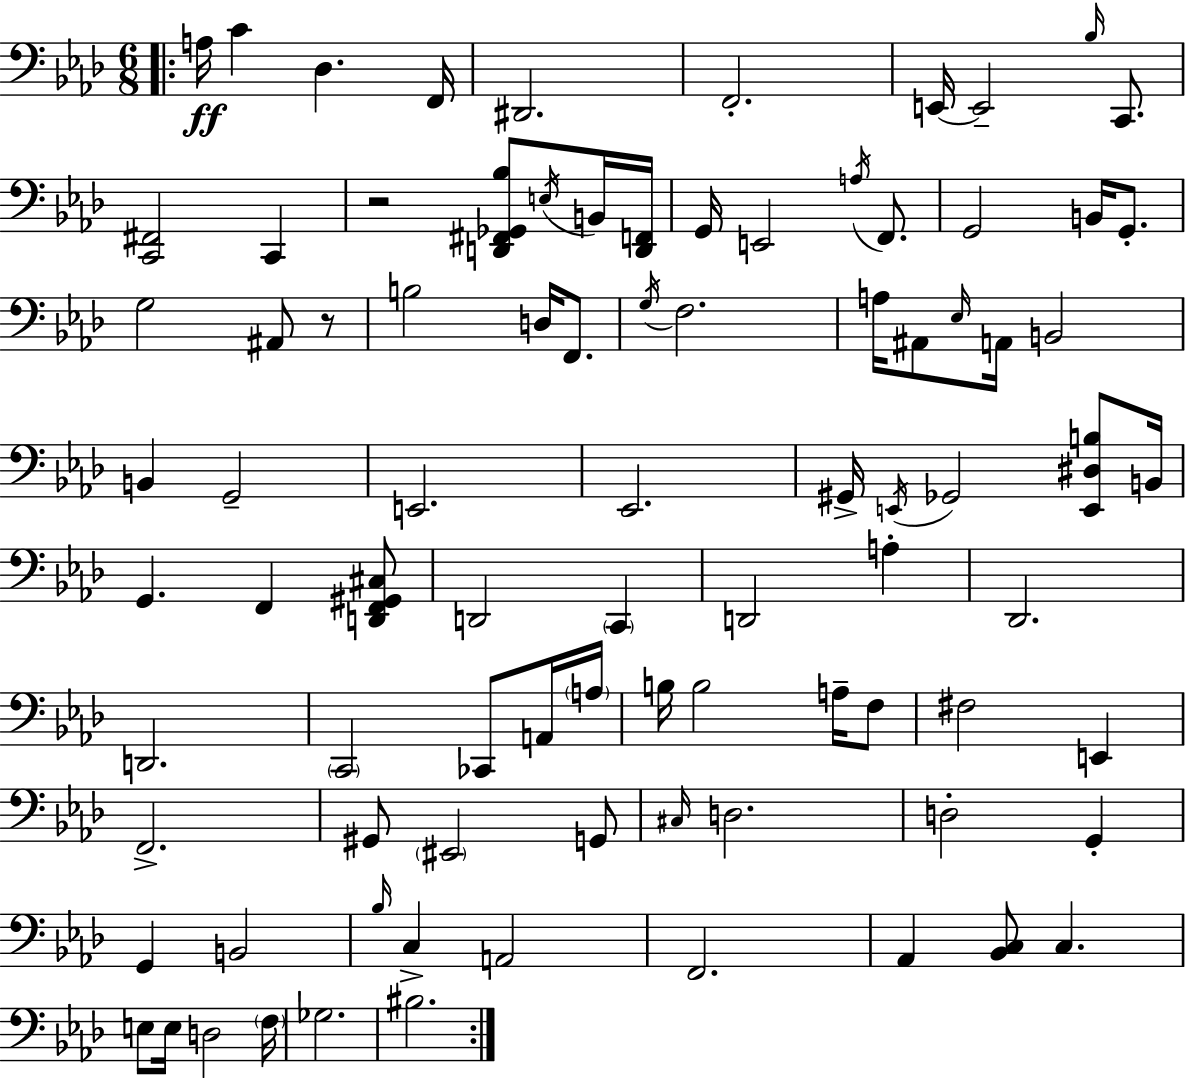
X:1
T:
M:6/8
L:1/8
K:Ab clef=bass
|: !ff!=A,/2 C2 D,3 F,,/2 | ^D,,6 | .F,,6 | =E,,/2- !tenuto!=E,,4 {B,/2} C,,3/2 |
[C,,^F,,]4 C,,2 | z4 [=D,,^F,,_G,,B,] {/=E,/2} =B,,/2 [=D,,=F,,]/2 | G,,/2 =E,,4 {/=A,/2} F,,3/2 | G,,4 =B,,/2 .G,,3/2 |
G,4 ^A,, z | =B,4 =D,/2 F,,3/2 | {/G,/2} F,6 | =A,/2 ^A,, {E,/2} =A,,/2 =B,,4 |
=B,,2 !tenuto!G,,4 | =E,,6 | E,,6 | !accent!^G,,/2 {/=E,,/2} _G,,4 [=E,,^D,=B,] =B,,/2 |
G,,3 F,,2 [=D,,F,,^G,,^C,] | =D,,4 C,,2 | =D,,4 .=A,2 | D,,6 |
=D,,6 | C,,4 _C,, =A,,/2 =A,/2 | =B,/2 =B,4 !tenuto!=A,/2 F, | ^F,4 =E,,2 |
!accent!F,,6 | ^G,, ^E,,4 =G,, | {^C,/2} =D,6 | .=D,4 .G,,2 |
G,,2 =B,,4 | {B,/2} !accent!C,2 =A,,4 | F,,6 | A,,2 [B,,C,] C,3 |
=E, =E,/2 =D,4 F,/2 | _G,6 | ^B,6 :|